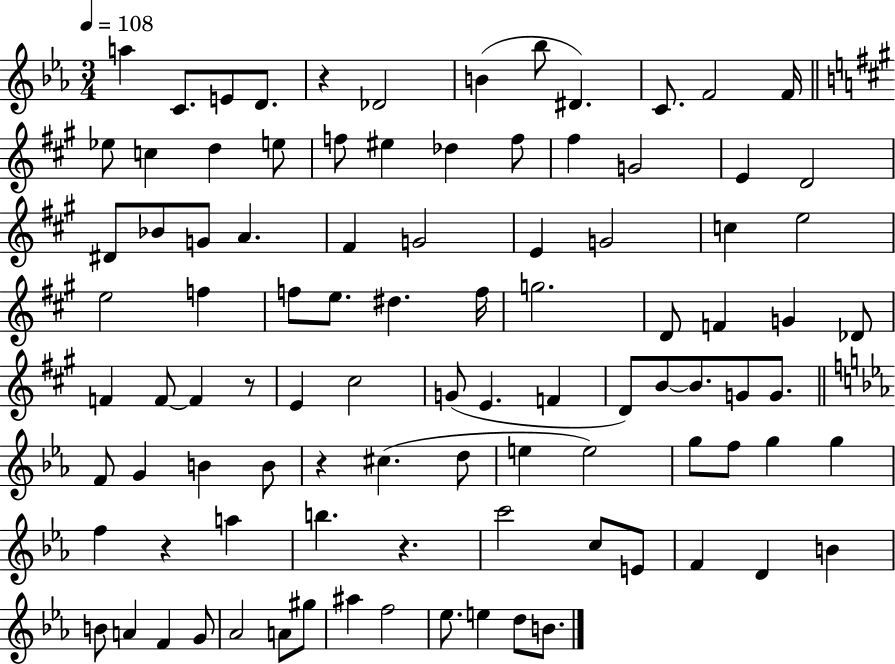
X:1
T:
M:3/4
L:1/8
Q:1/4=108
K:Eb
=a2 C3/2 =E D3/2 | z2 _D4 | (=B2 _b ^D3) | C3/2 F4 F/2 ||
K:A
_e =c2 d2 =e | =f ^e2 _d2 =f | f2 =G4 | E2 D4 |
^D _B =G A3 | F2 =G4 | E2 =G4 | =c2 e4 |
e4 =f2 | =f e3/2 ^d3 =f/2 | =g6 | D =F2 =G2 _D |
=F2 =F- =F2 z | E2 c4 | (=G E3 =F2 | D) B- B3/2 =G =G3/2 ||
K:Cm
F G2 =B2 =B | z2 (^c3 d | =e2 =e4) | g f g2 g2 |
f2 z2 =a2 | =b3 z3 | c'4 c =E | F2 D2 =B2 |
=B =A2 F2 G | A4 =A ^g | ^a2 f4 | e3/2 =e2 d =B3/2 |]